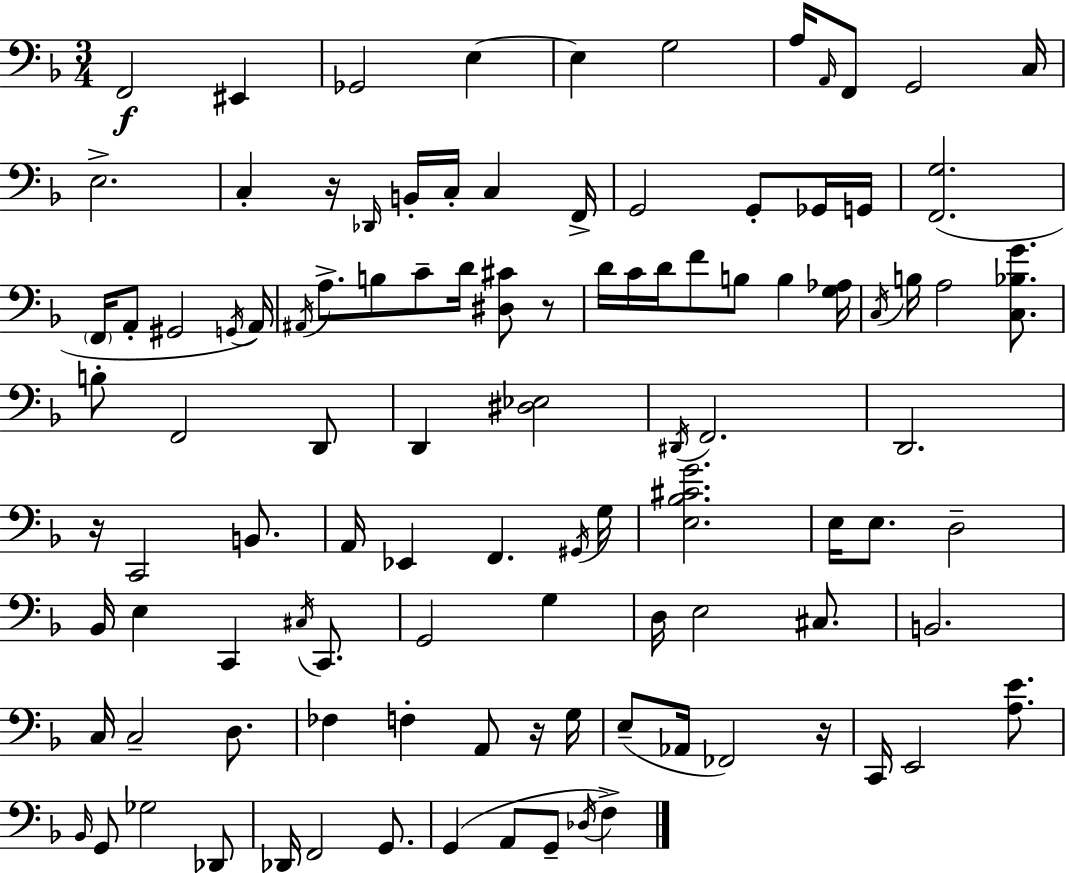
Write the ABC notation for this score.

X:1
T:
M:3/4
L:1/8
K:F clef=bass
!f!F,,4 ^E,,2 | _G,,4 E,2- | E,2 G,4 | A,/2 {A,,/2} F,, G,,4 C,/2 |
!accent!E,6 | .C,2 z/2 {_D,,/2} .=B,,/2 .C,/2 C,2 !accent!F,,/2 | G,,4 .G,, _G,,/2 =G,,/2 | ([F,,G,]6 |
F,,/2 .A,, ^G,,4 {/=G,,/2} A,,/2) | {/^A,,/2} !accent!=A,3/2 =B, !tenuto!C D/2 [^D,^C] z | D/2 C/2 D/2 F =B, =B,2 [G,_A,]/2 | {/C,/2} =B,/2 A,4 [C,_B,G]3/2 |
.=B, F,,4 D,, | D,,2 [^D,_E,]4 | {/^D,,/2} F,,6 | D,,6 |
z/2 C,,4 =B,,3/2 | A,,/2 _E,,2 F,,3 {/^G,,/2} =G,/2 | [E,B,^CG]6 | E,/2 E,3/2 !tenuto!D,4 |
B,,/2 E,2 C,,2 {/^C,/2} =C,,3/2 | G,,4 G,2 | D,/2 E,4 ^C,3/2 | =B,,6 |
C,/2 !tenuto!C,4 D,3/2 | _F,2 .=F,2 A,, z/2 G,/2 | (!tenuto!E, _A,,/2 _F,,4) z/2 | C,,/2 E,,4 [A,E]3/2 |
{B,,/2} G,, _G,4 _D,, | _D,,/2 F,,4 G,,3/2 | (G,,2 A,, !tenuto!G,, {/_D,/2} !accent!F,2) |]